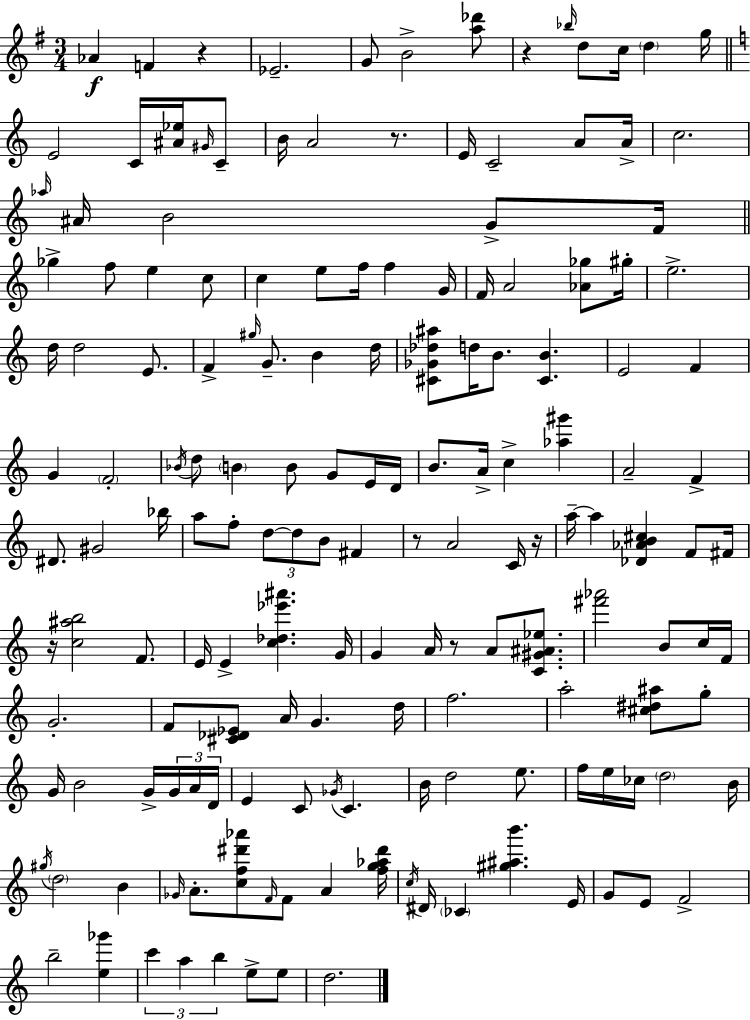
Ab4/q F4/q R/q Eb4/h. G4/e B4/h [A5,Db6]/e R/q {Bb5/s} D5/e C5/s D5/q G5/s E4/h C4/s [A#4,Eb5]/s {G#4/s} C4/e B4/s A4/h R/e. E4/s C4/h A4/e A4/s C5/h. {Ab5/s} A#4/s B4/h G4/e F4/s Gb5/q F5/e E5/q C5/e C5/q E5/e F5/s F5/q G4/s F4/s A4/h [Ab4,Gb5]/e G#5/s E5/h. D5/s D5/h E4/e. F4/q {G#5/s} G4/e. B4/q D5/s [C#4,Gb4,Db5,A#5]/e D5/s B4/e. [C#4,B4]/q. E4/h F4/q G4/q F4/h {Bb4/s} D5/e B4/q B4/e G4/e E4/s D4/s B4/e. A4/s C5/q [Ab5,G#6]/q A4/h F4/q D#4/e. G#4/h Bb5/s A5/e F5/e 3(D5/e D5/e B4/e) F#4/q R/e A4/h C4/s R/s A5/s A5/q [Db4,Ab4,B4,C#5]/q F4/e F#4/s R/s [C5,A#5,B5]/h F4/e. E4/s E4/q [C5,Db5,Eb6,A#6]/q. G4/s G4/q A4/s R/e A4/e [C4,G#4,A#4,Eb5]/e. [F#6,Ab6]/h B4/e C5/s F4/s G4/h. F4/e [C#4,Db4,Eb4]/e A4/s G4/q. D5/s F5/h. A5/h [C#5,D#5,A#5]/e G5/e G4/s B4/h G4/s 3(G4/s A4/s D4/s) E4/q C4/e {Gb4/s} C4/q. B4/s D5/h E5/e. F5/s E5/s Cb5/s D5/h B4/s {G#5/s} D5/h B4/q {Gb4/s} A4/e. [C5,F5,D#6,Ab6]/e {F4/s} F4/e A4/q [F5,G5,Ab5,D#6]/s {C5/s} D#4/s Cb4/q [G#5,A#5,B6]/q. E4/s G4/e E4/e F4/h B5/h [E5,Gb6]/q 3(C6/q A5/q B5/q) E5/e E5/e D5/h.